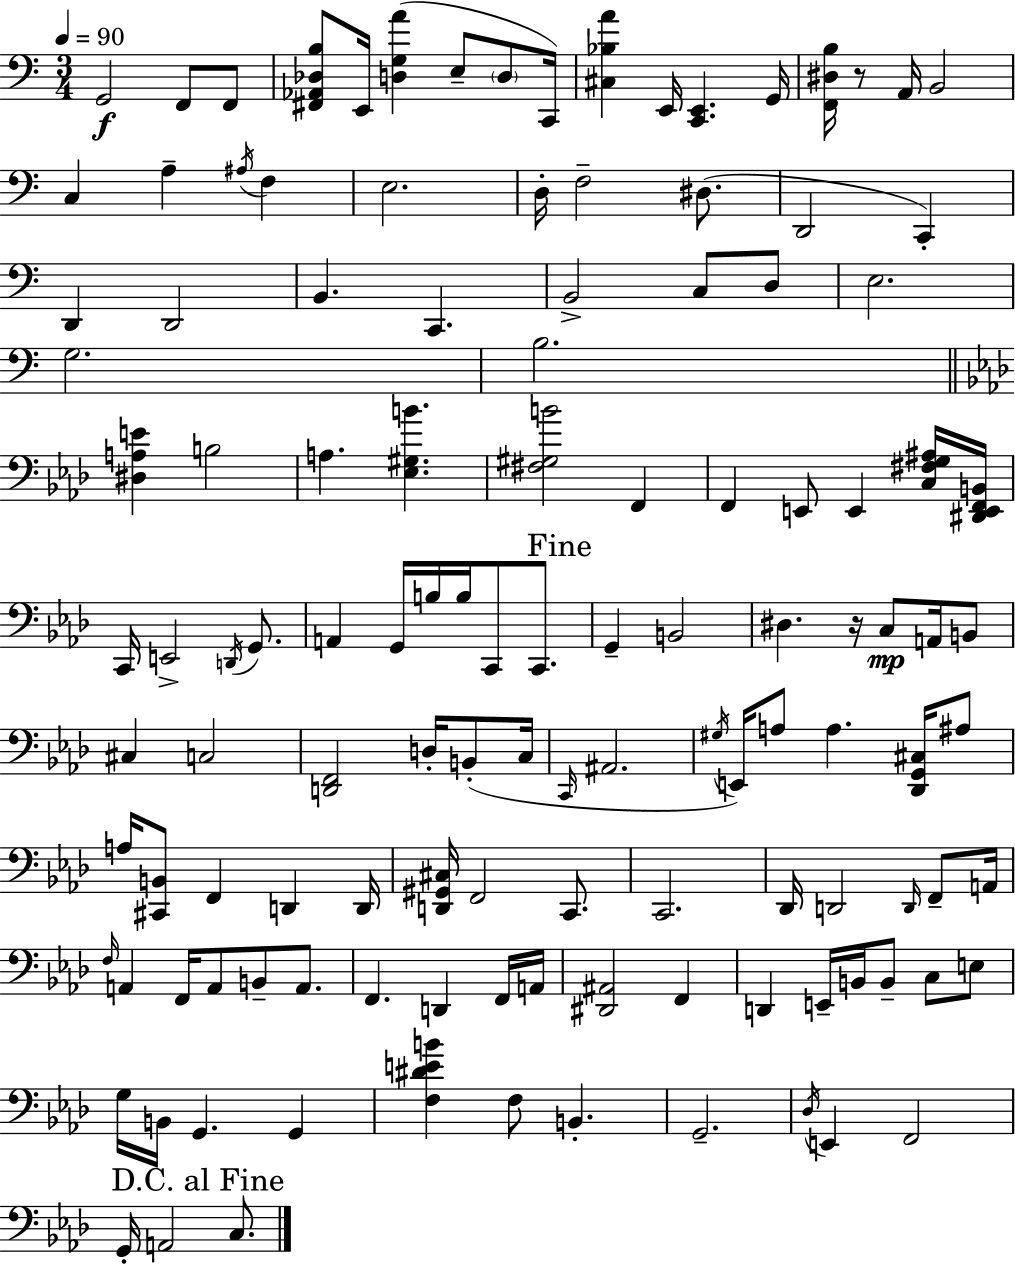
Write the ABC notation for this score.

X:1
T:
M:3/4
L:1/8
Q:1/4=90
K:Am clef=bass
!f!G,,4 F,, F,, | [^F,,_A,,_D,B,] E,,/2 ([=D,G,=A]2 !tenuto!E, =D, C,,/2) | [^C,_B,A]2 E,,/2 [=C,,E,,]3 G,,/2 | [F,,^D,B,]/2 z A,,/2 B,,4 |
C,2 !tenuto!A,2 {/^A,/2} F,2 | E,6 | .D,/2 !tenuto!F,4 (^D,3/2 | D,,4 .C,,2) |
D,,2 D,,4 | B,,3 C,,3 | !accent!B,,4 C, D, | E,6 |
G,6 | B,6 ||
K:Fm clef=bass
[^D,=A,=E]2 =B,4 | =A,3 [E,^G,=B]3 | [^F,^G,=B]4 =F,,2 | F,,2 =E,, =E,,2 [C,^F,G,^A,]/2 [^D,,=E,,=F,,=B,,]/2 |
C,,/2 !accent!=E,,4 {/=D,,/2} G,,3/2 | =A,,2 G,,/2 =B,/2 =B,/2 C,, C,,3/2 "^Fine"| !tenuto!G,,2 =B,,4 | ^D,3 z/2 !mp!C, =A,,/2 =B,, |
^C,2 =C,4 | [=D,,F,,]4 .=D,/2 (.=B,, C,/2 | {C,,/2} ^A,,6 | {/^G,/2} =E,,/2) =A, =A,3 [D,,=G,,^C,]/2 ^A, |
=A,/2 [^C,,=B,,] F,,2 =D,,2 =D,,/2 | [=D,,^G,,^C,]/2 F,,4 =C,,3/2 | C,,6 | D,,/2 =D,,4 {=D,,/2} !tenuto!F,, =A,,/2 |
{F,/2} =A,,2 F,,/2 =A,, !tenuto!=B,, =A,,3/2 | F,,3 =D,,2 F,,/2 =A,,/2 | [^D,,^A,,]4 F,,2 | =D,,2 !tenuto!=E,,/2 =B,,/2 !tenuto!=B,, C, =E, |
G,/2 =B,,/2 G,,3 G,,2 | [F,^D=E=B]2 F, .=B,,3 | !tenuto!G,,6 | {/D,/2} =E,,2 F,,4 |
.G,,/2 =A,,4 C,3/2 "^D.C. al Fine"|]